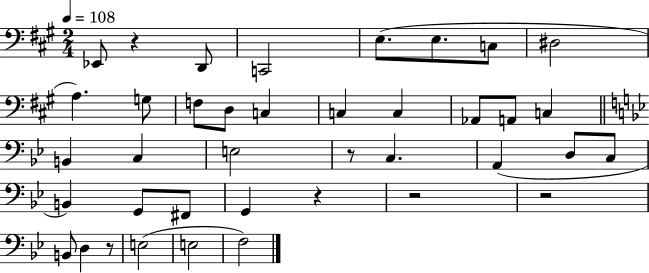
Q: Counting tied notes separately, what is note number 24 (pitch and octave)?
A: C3